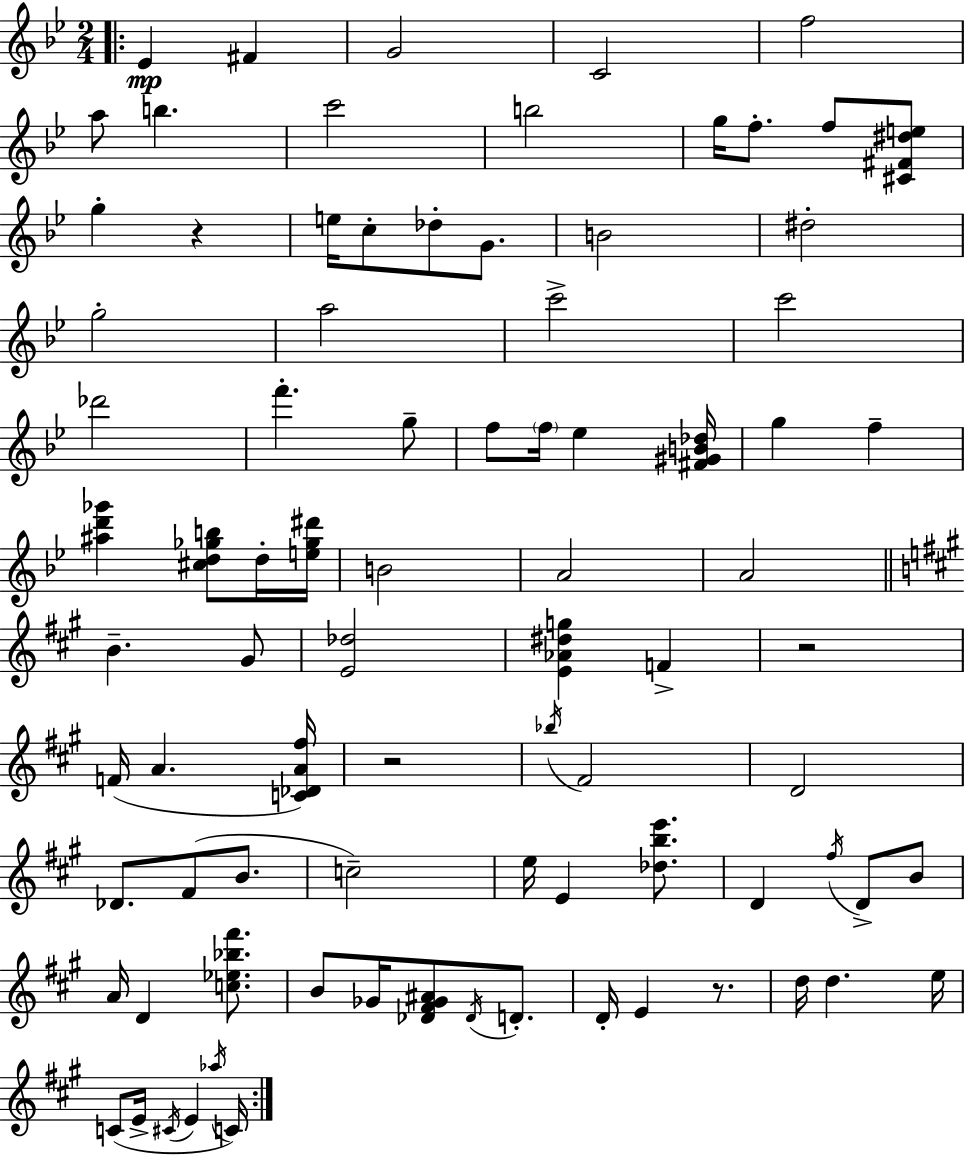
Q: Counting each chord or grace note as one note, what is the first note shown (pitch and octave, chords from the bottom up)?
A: Eb4